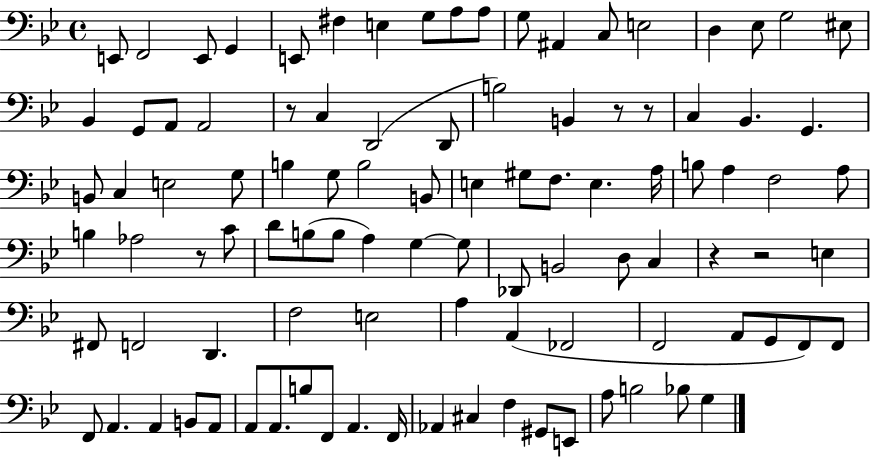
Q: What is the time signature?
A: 4/4